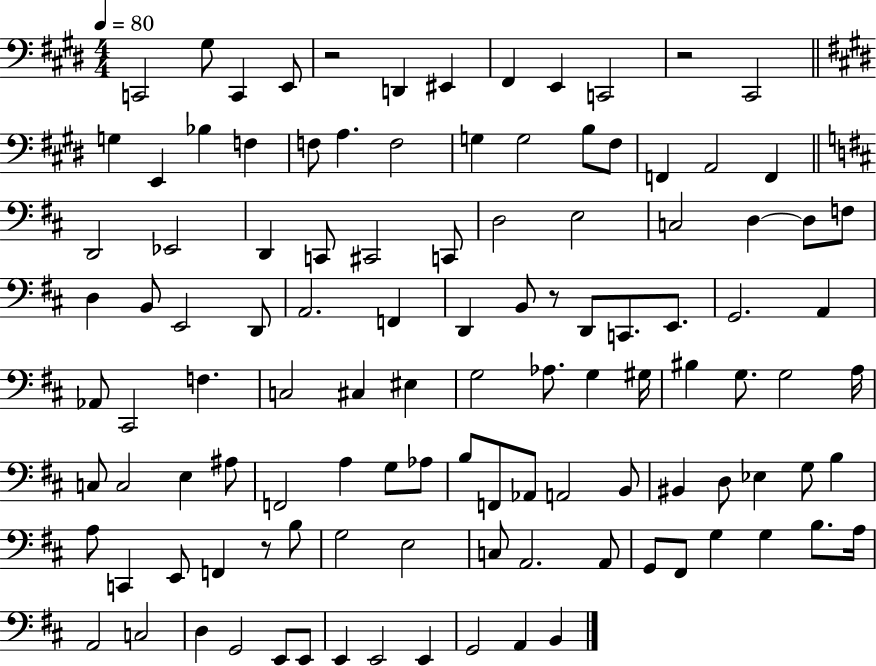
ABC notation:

X:1
T:
M:4/4
L:1/8
Q:1/4=80
K:E clef=bass
=C,,4 G, =C,,2 E,, | z4 =D,,2 ^E,,2 | F,,2 E,,2 =C,,4 | z4 C,,4 ||
K:E clef=bass
=G,2 E,,2 _B,2 =F,2 | =F, A,3 =F,4 | =G,2 =G,4 B, F, | =F,,2 A,,4 =F,,2 ||
K:D clef=bass
D,,4 _E,,4 | D,,2 =C,, ^C,,4 =C,, | D,4 E,4 | =C,4 D,2- D, =F, |
D,2 B,, E,,4 D,, | A,,6 =F,,2 | D,,2 B,, z D,, =C,,3/2 E,,3/2 | G,,6 A,,2 |
_A,, C,,4 =F,3 | =C,4 ^C,2 ^E,2 | G,4 _A,3/2 G,2 ^G,/2 | ^B,2 G,3/2 G,4 A,/2 |
=C, =C,4 E,2 ^A, | =F,,4 A,2 G, _A, | B, =F,, _A,, =A,,4 B,, | ^B,,2 D, _E,2 G, =B,2 |
A, =C,,2 E,, =F,,2 z B, | G,4 E,4 | =C, A,,6 A,, | G,, F,, G,2 G,2 B,3/2 A,/2 |
A,,4 =C,4 | D,2 G,,4 E,, E,, | E,,2 E,,4 E,,2 | G,,4 A,,2 B,,2 |]